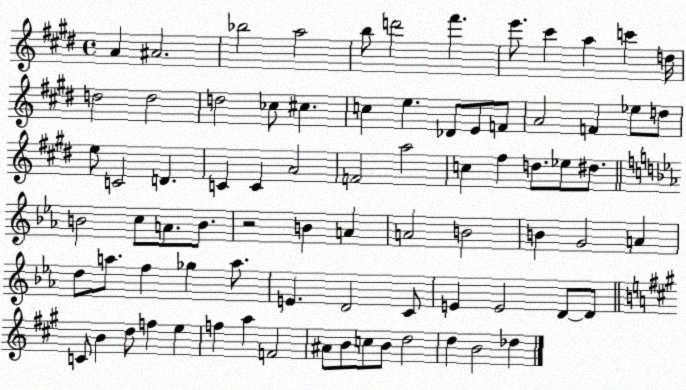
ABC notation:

X:1
T:
M:C
L:1/8
K:E
A2 ^A6 | _b4 a4 | b =d'4 f'3 | e'3/2 c'2 a2 =c'2 =d/2 |
=d4 =d4 | =d4 _c ^c3 | =c2 e3 _D E =F | A4 =F2 _e =d |
e =C4 =D3 | =C2 =C2 A4 | =F4 a4 | =c2 f2 =d3/2 _e ^d3/2 ||
K:Cm
=B4 c =A3/2 =B3/2 | z4 =B2 =A2 | =A4 =B4 | =B2 G4 =A2 |
d =a3/2 f2 _g2 =a3/2 | =E3 D4 C | =E2 =E4 D- D ||
K:A
=C B2 d =f2 e2 | =f2 a2 =F4 | ^A B =c B d4 | d2 B4 _d2 |]